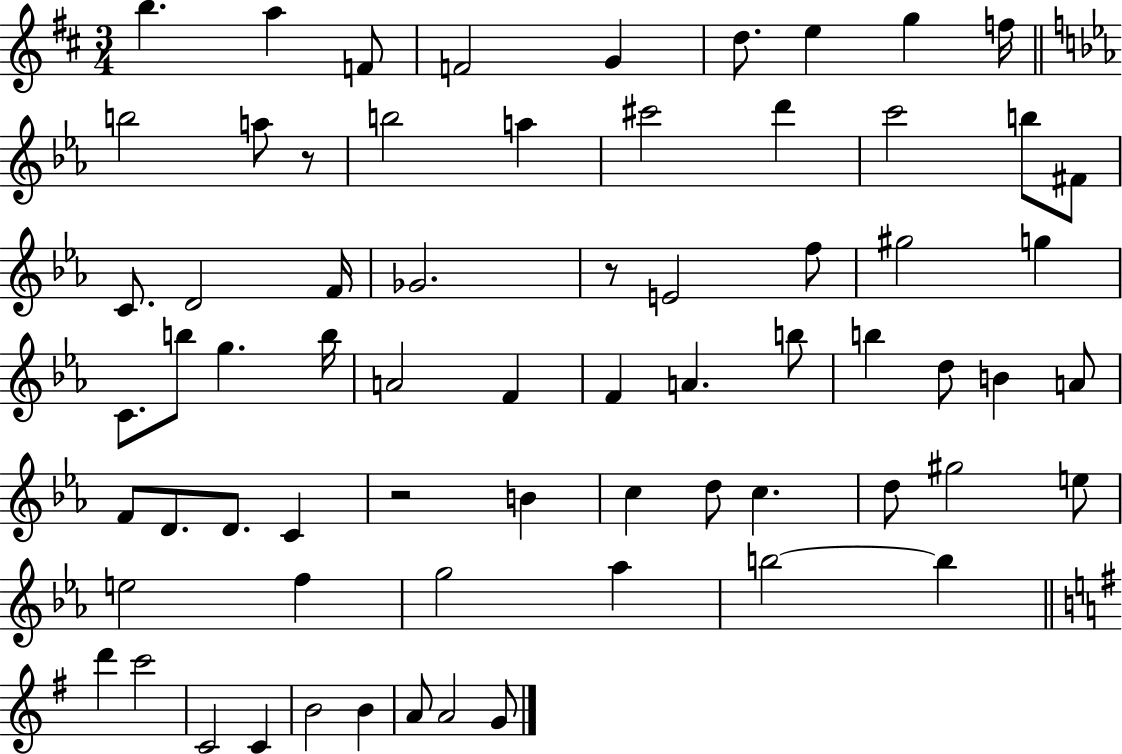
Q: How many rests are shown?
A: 3